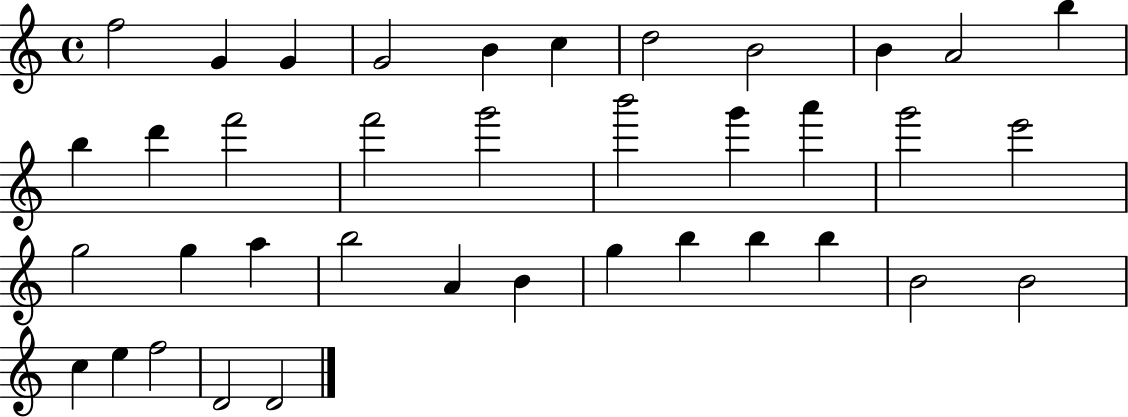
{
  \clef treble
  \time 4/4
  \defaultTimeSignature
  \key c \major
  f''2 g'4 g'4 | g'2 b'4 c''4 | d''2 b'2 | b'4 a'2 b''4 | \break b''4 d'''4 f'''2 | f'''2 g'''2 | b'''2 g'''4 a'''4 | g'''2 e'''2 | \break g''2 g''4 a''4 | b''2 a'4 b'4 | g''4 b''4 b''4 b''4 | b'2 b'2 | \break c''4 e''4 f''2 | d'2 d'2 | \bar "|."
}